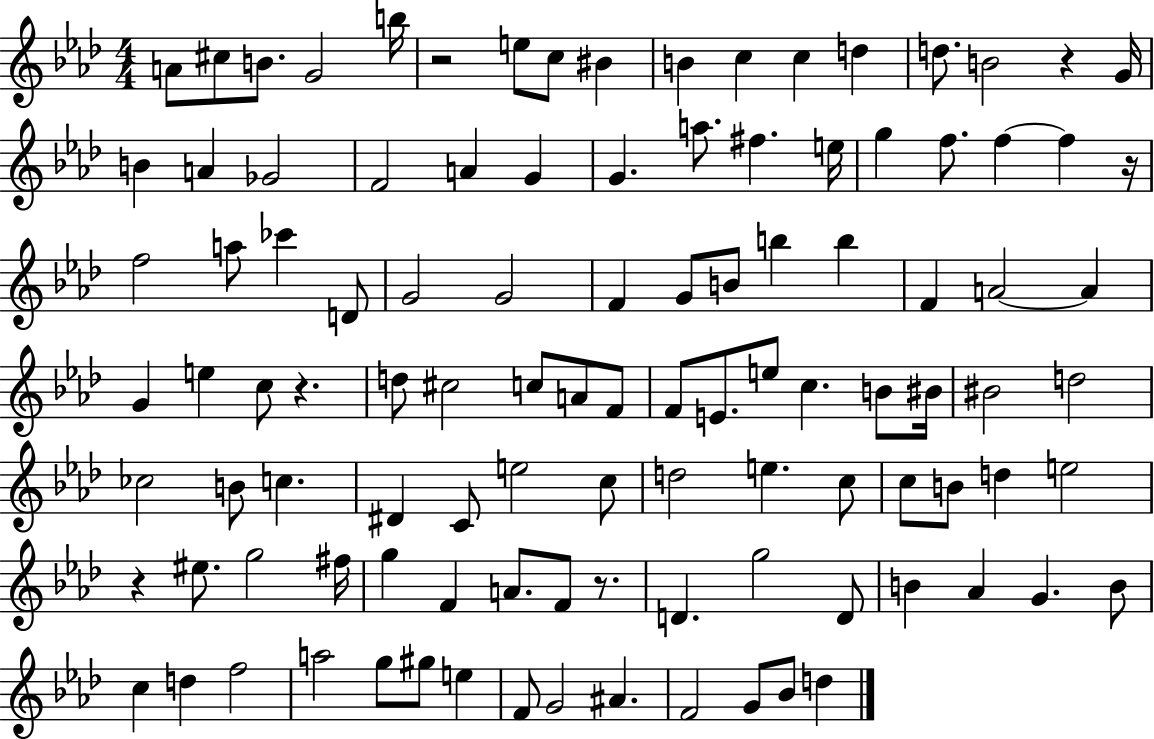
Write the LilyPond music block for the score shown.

{
  \clef treble
  \numericTimeSignature
  \time 4/4
  \key aes \major
  a'8 cis''8 b'8. g'2 b''16 | r2 e''8 c''8 bis'4 | b'4 c''4 c''4 d''4 | d''8. b'2 r4 g'16 | \break b'4 a'4 ges'2 | f'2 a'4 g'4 | g'4. a''8. fis''4. e''16 | g''4 f''8. f''4~ f''4 r16 | \break f''2 a''8 ces'''4 d'8 | g'2 g'2 | f'4 g'8 b'8 b''4 b''4 | f'4 a'2~ a'4 | \break g'4 e''4 c''8 r4. | d''8 cis''2 c''8 a'8 f'8 | f'8 e'8. e''8 c''4. b'8 bis'16 | bis'2 d''2 | \break ces''2 b'8 c''4. | dis'4 c'8 e''2 c''8 | d''2 e''4. c''8 | c''8 b'8 d''4 e''2 | \break r4 eis''8. g''2 fis''16 | g''4 f'4 a'8. f'8 r8. | d'4. g''2 d'8 | b'4 aes'4 g'4. b'8 | \break c''4 d''4 f''2 | a''2 g''8 gis''8 e''4 | f'8 g'2 ais'4. | f'2 g'8 bes'8 d''4 | \break \bar "|."
}